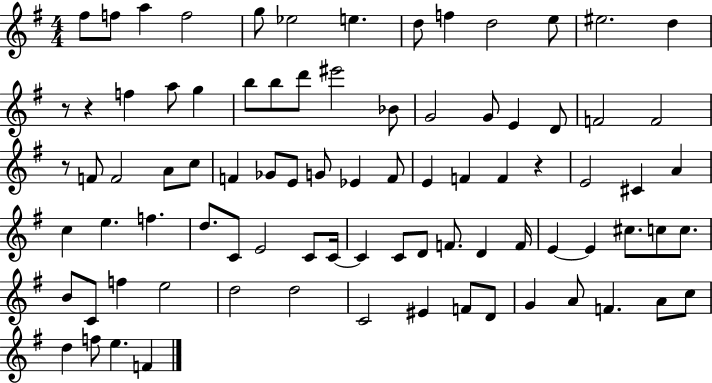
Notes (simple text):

F#5/e F5/e A5/q F5/h G5/e Eb5/h E5/q. D5/e F5/q D5/h E5/e E#5/h. D5/q R/e R/q F5/q A5/e G5/q B5/e B5/e D6/e E#6/h Bb4/e G4/h G4/e E4/q D4/e F4/h F4/h R/e F4/e F4/h A4/e C5/e F4/q Gb4/e E4/e G4/e Eb4/q F4/e E4/q F4/q F4/q R/q E4/h C#4/q A4/q C5/q E5/q. F5/q. D5/e. C4/e E4/h C4/e C4/s C4/q C4/e D4/e F4/e. D4/q F4/s E4/q E4/q C#5/e. C5/e C5/e. B4/e C4/e F5/q E5/h D5/h D5/h C4/h E#4/q F4/e D4/e G4/q A4/e F4/q. A4/e C5/e D5/q F5/e E5/q. F4/q